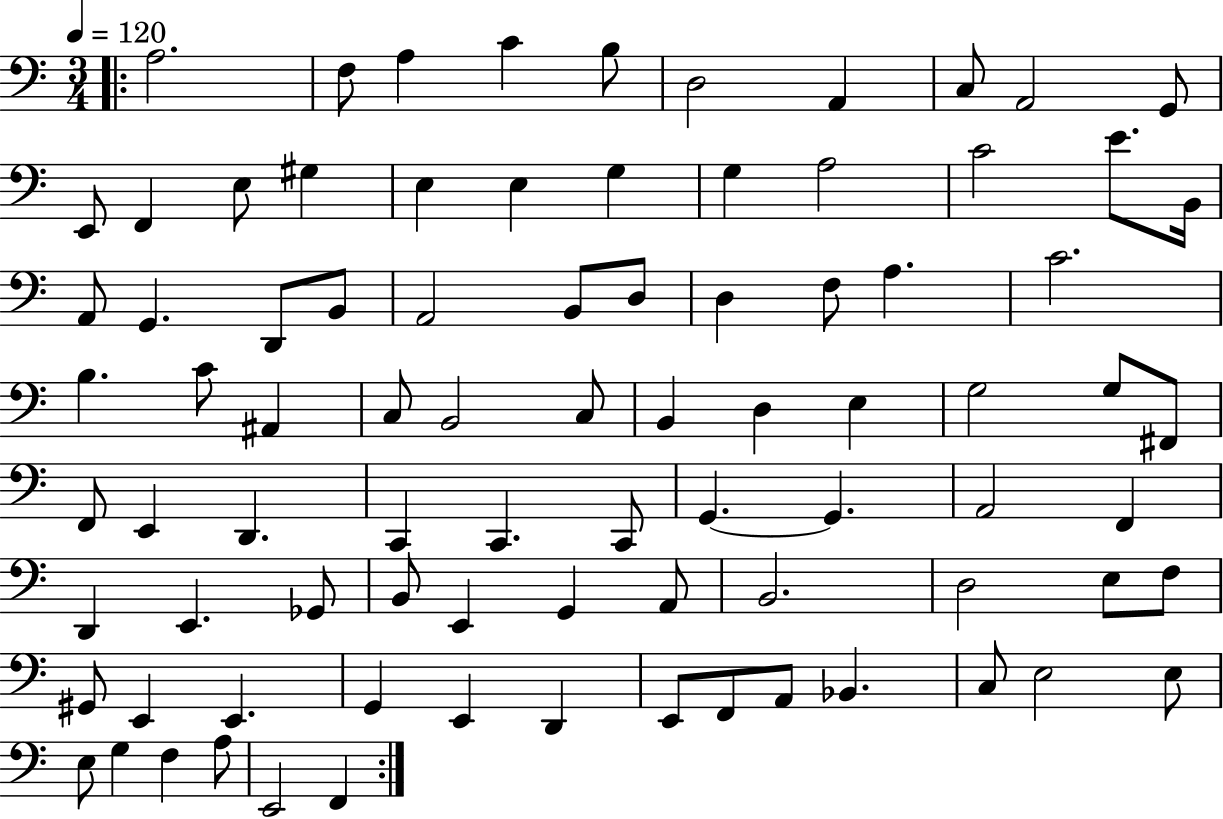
A3/h. F3/e A3/q C4/q B3/e D3/h A2/q C3/e A2/h G2/e E2/e F2/q E3/e G#3/q E3/q E3/q G3/q G3/q A3/h C4/h E4/e. B2/s A2/e G2/q. D2/e B2/e A2/h B2/e D3/e D3/q F3/e A3/q. C4/h. B3/q. C4/e A#2/q C3/e B2/h C3/e B2/q D3/q E3/q G3/h G3/e F#2/e F2/e E2/q D2/q. C2/q C2/q. C2/e G2/q. G2/q. A2/h F2/q D2/q E2/q. Gb2/e B2/e E2/q G2/q A2/e B2/h. D3/h E3/e F3/e G#2/e E2/q E2/q. G2/q E2/q D2/q E2/e F2/e A2/e Bb2/q. C3/e E3/h E3/e E3/e G3/q F3/q A3/e E2/h F2/q